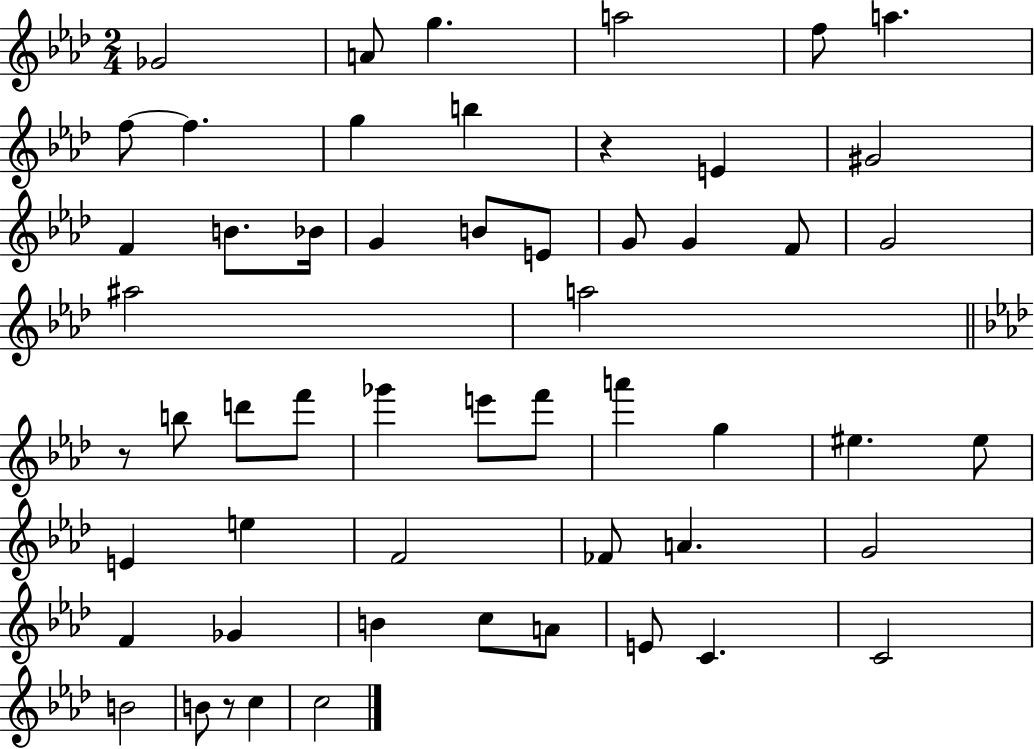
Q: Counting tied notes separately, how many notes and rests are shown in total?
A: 55